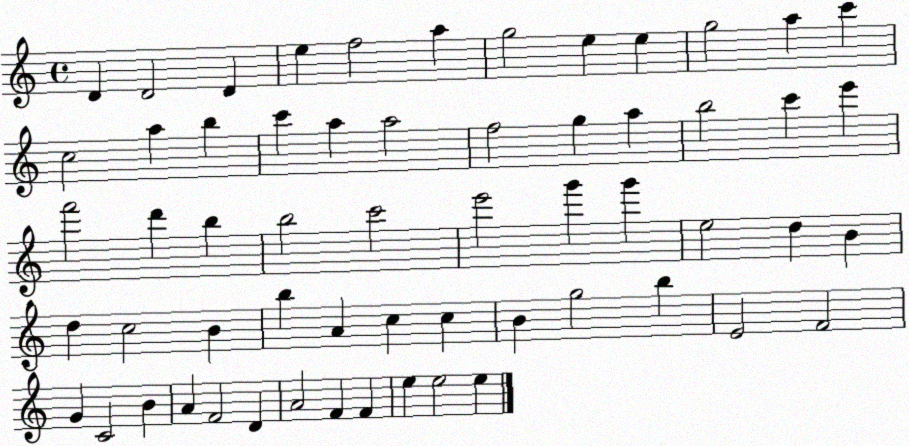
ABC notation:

X:1
T:
M:C
L:1/8
K:C
D2 D4 D2 | e2 f4 a2 | g4 e2 e2 | g4 a2 c'2 |
c4 a2 b2 | c'2 a2 a4 | f4 g2 a2 | b4 c'2 e'2 |
f'4 d'2 b2 | b4 c'4 | e'4 g'2 g'2 | e4 d2 B2 |
d2 c4 B2 | b2 A2 c2 c2 | B2 g4 b2 | E4 F4 |
G2 C4 B2 | A2 F4 D2 | A4 F2 F2 | e2 e4 e2 |]